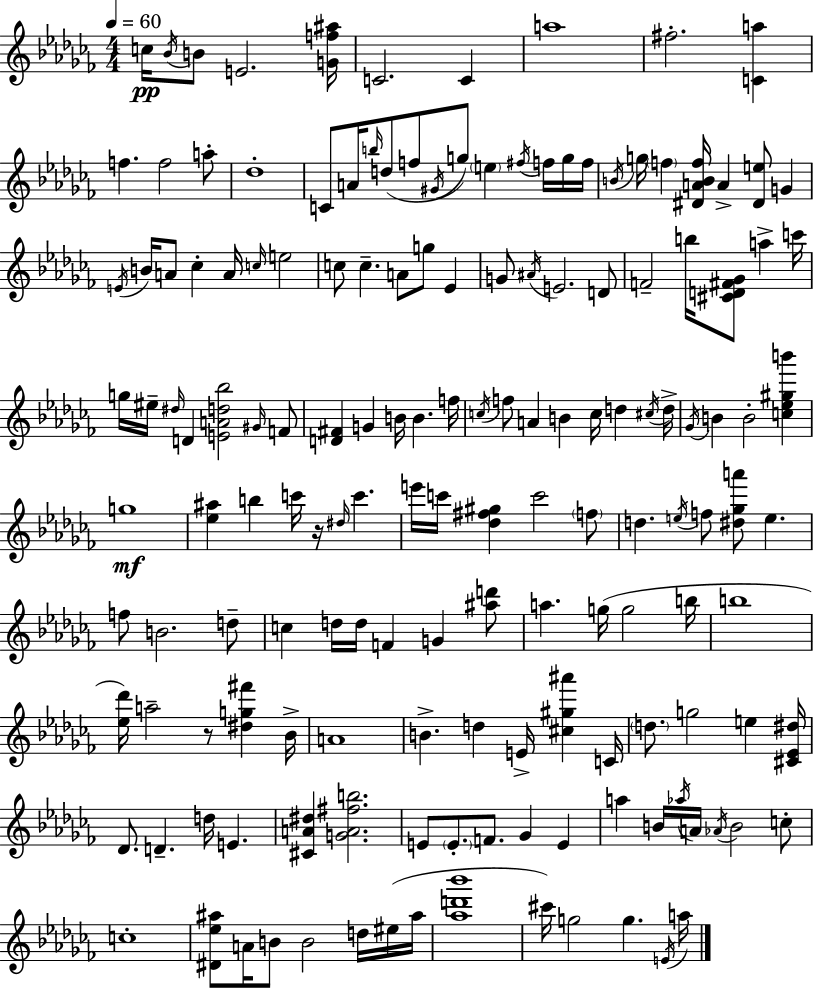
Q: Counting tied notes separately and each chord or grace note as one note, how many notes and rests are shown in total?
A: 156